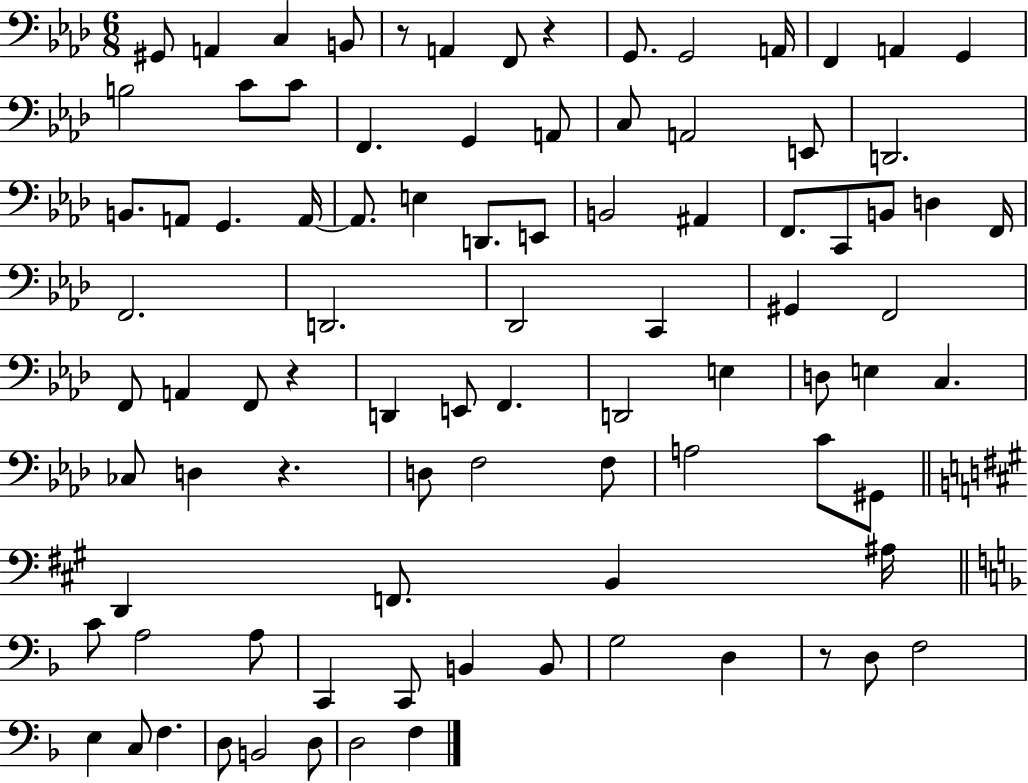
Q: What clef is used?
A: bass